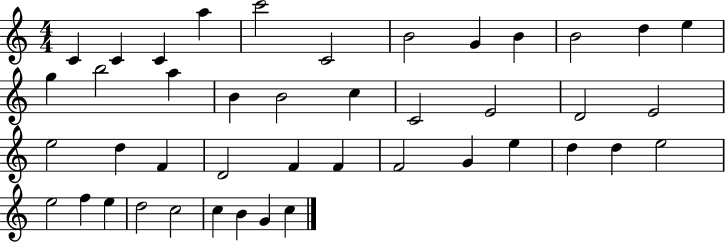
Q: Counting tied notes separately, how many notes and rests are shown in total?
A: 43